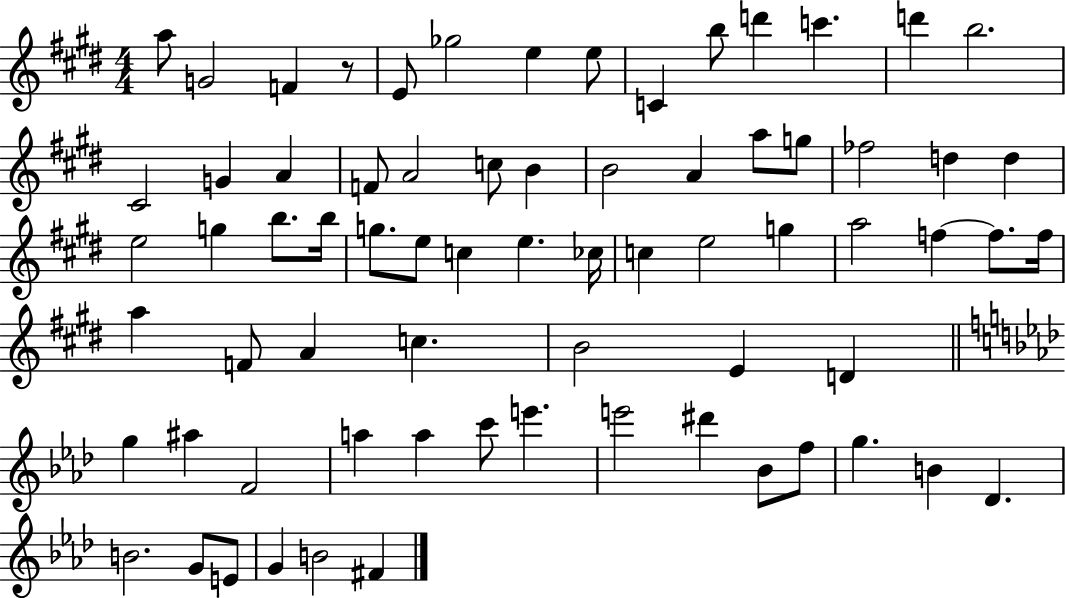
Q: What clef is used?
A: treble